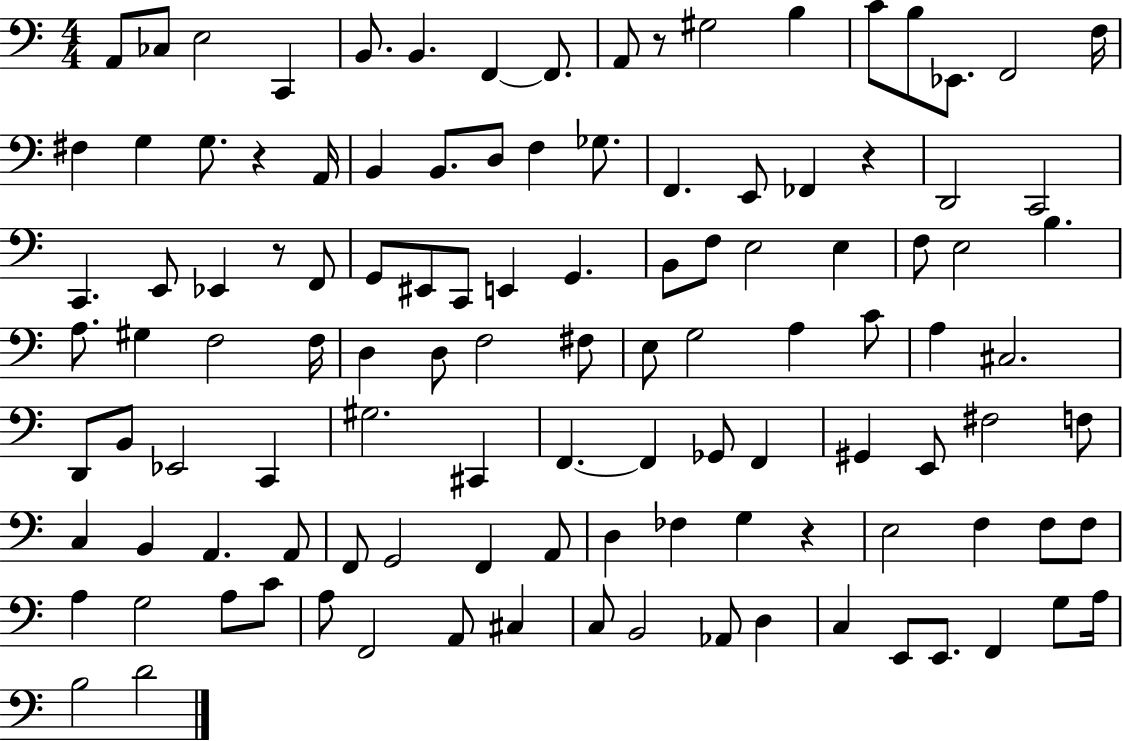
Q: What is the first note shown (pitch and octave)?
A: A2